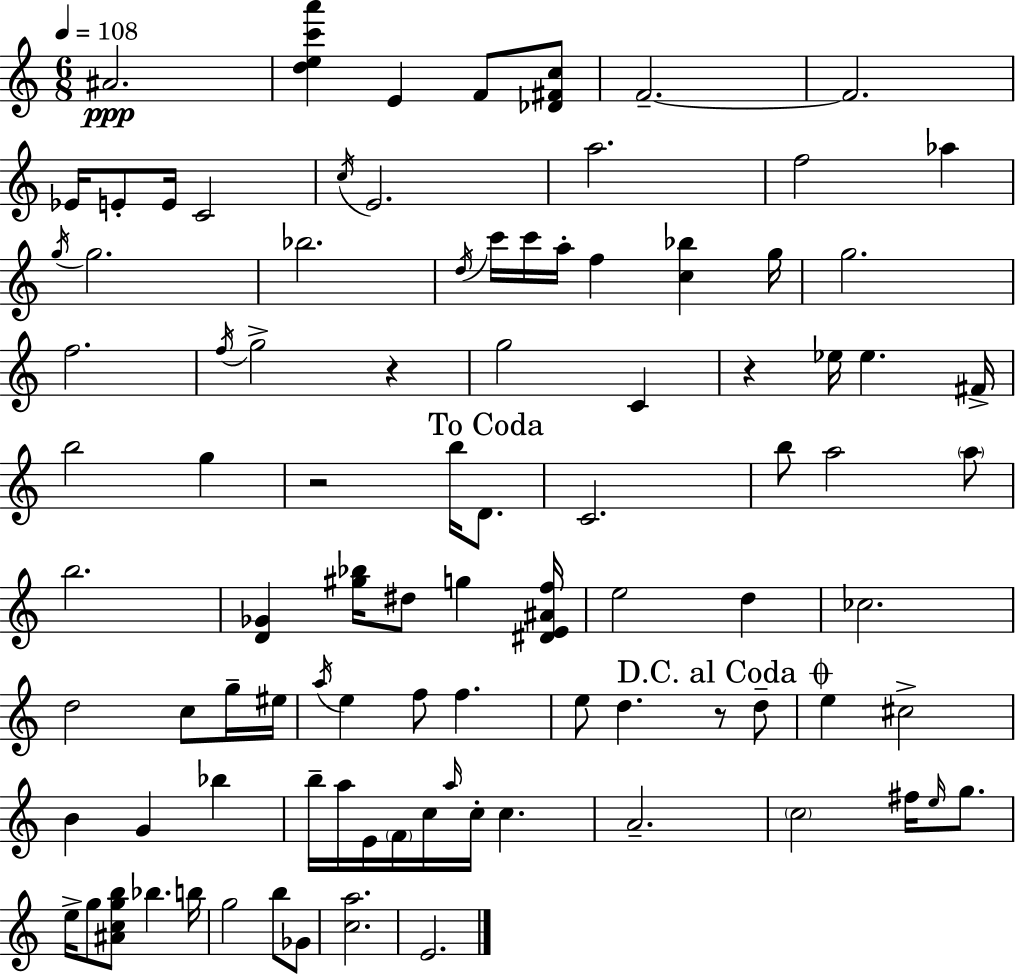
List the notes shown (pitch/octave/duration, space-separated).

A#4/h. [D5,E5,C6,A6]/q E4/q F4/e [Db4,F#4,C5]/e F4/h. F4/h. Eb4/s E4/e E4/s C4/h {C5/s} E4/h. A5/h. F5/h Ab5/q {G5/s} G5/h. Bb5/h. {D5/s} C6/s C6/s A5/s F5/q [C5,Bb5]/q G5/s G5/h. F5/h. {F5/s} G5/h R/q G5/h C4/q R/q Eb5/s Eb5/q. F#4/s B5/h G5/q R/h B5/s D4/e. C4/h. B5/e A5/h A5/e B5/h. [D4,Gb4]/q [G#5,Bb5]/s D#5/e G5/q [D#4,E4,A#4,F5]/s E5/h D5/q Cb5/h. D5/h C5/e G5/s E#5/s {A5/s} E5/q F5/e F5/q. E5/e D5/q. R/e D5/e E5/q C#5/h B4/q G4/q Bb5/q B5/s A5/s E4/s F4/s C5/s {A5/s} C5/s C5/q. A4/h. C5/h F#5/s {E5/s} G5/e. E5/s G5/e [A#4,C5,G5,B5]/e Bb5/q. B5/s G5/h B5/e Gb4/e [C5,A5]/h. E4/h.